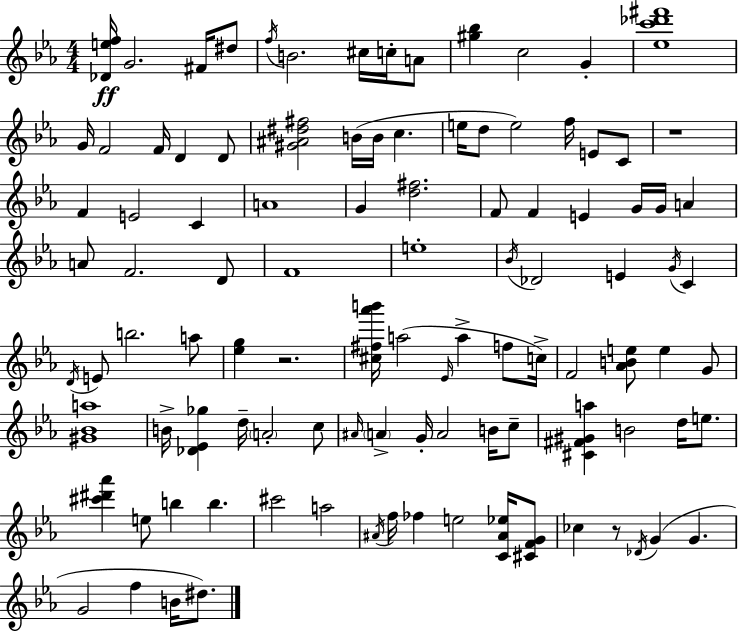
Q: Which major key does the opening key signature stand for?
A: Eb major